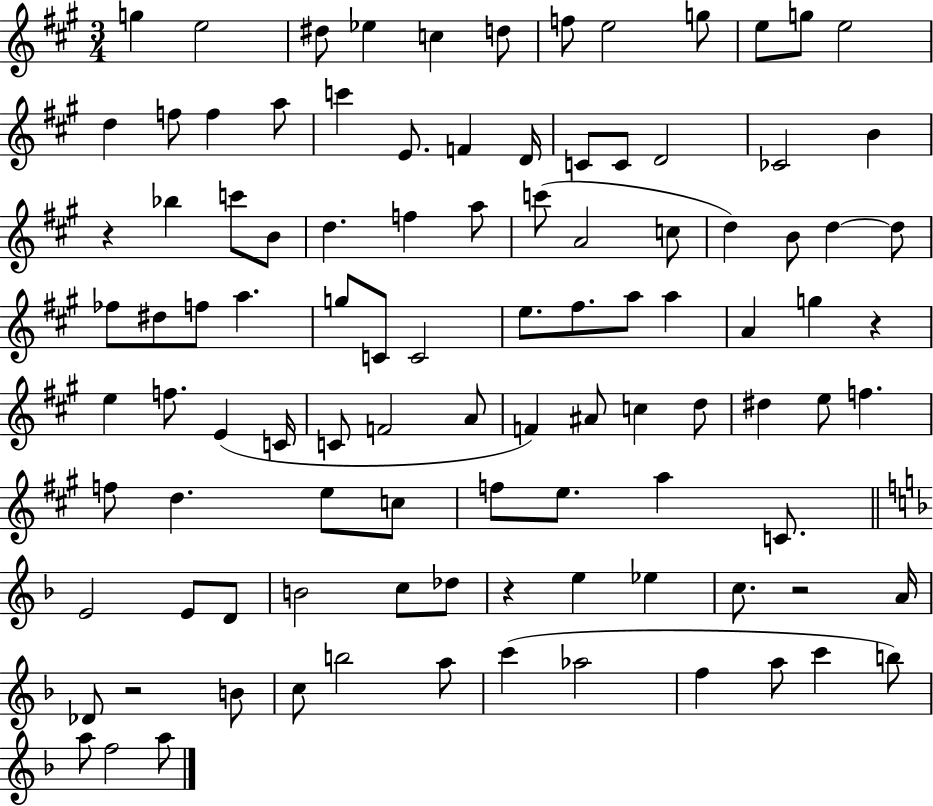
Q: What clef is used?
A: treble